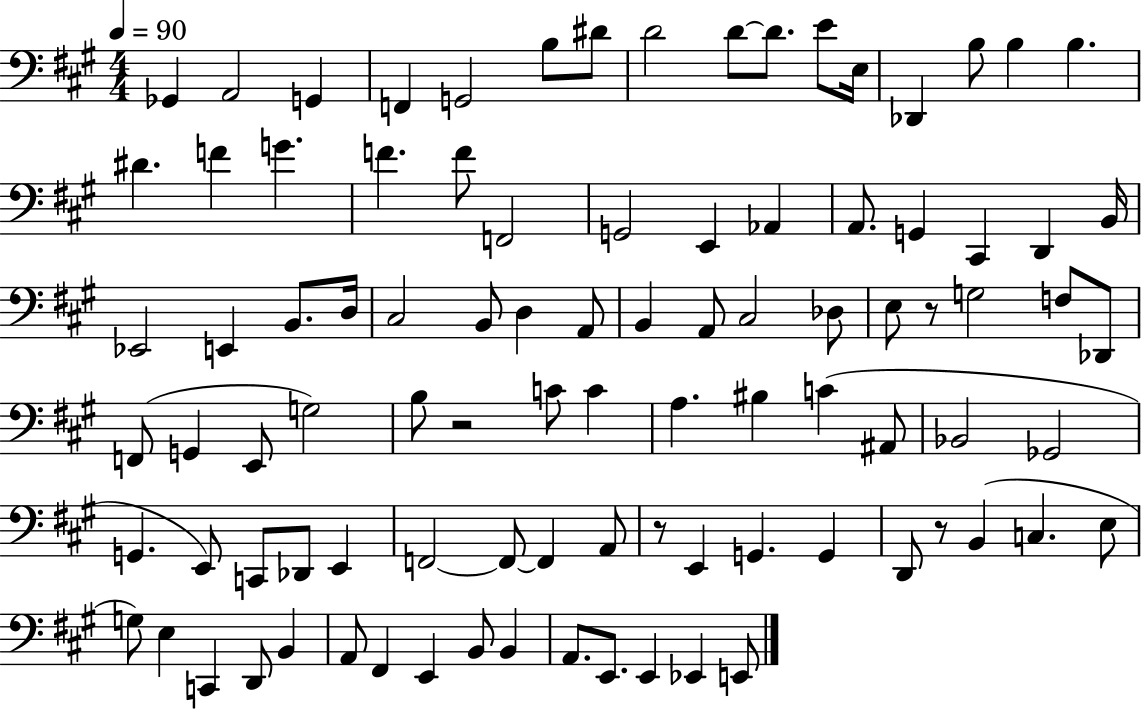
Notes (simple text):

Gb2/q A2/h G2/q F2/q G2/h B3/e D#4/e D4/h D4/e D4/e. E4/e E3/s Db2/q B3/e B3/q B3/q. D#4/q. F4/q G4/q. F4/q. F4/e F2/h G2/h E2/q Ab2/q A2/e. G2/q C#2/q D2/q B2/s Eb2/h E2/q B2/e. D3/s C#3/h B2/e D3/q A2/e B2/q A2/e C#3/h Db3/e E3/e R/e G3/h F3/e Db2/e F2/e G2/q E2/e G3/h B3/e R/h C4/e C4/q A3/q. B#3/q C4/q A#2/e Bb2/h Gb2/h G2/q. E2/e C2/e Db2/e E2/q F2/h F2/e F2/q A2/e R/e E2/q G2/q. G2/q D2/e R/e B2/q C3/q. E3/e G3/e E3/q C2/q D2/e B2/q A2/e F#2/q E2/q B2/e B2/q A2/e. E2/e. E2/q Eb2/q E2/e